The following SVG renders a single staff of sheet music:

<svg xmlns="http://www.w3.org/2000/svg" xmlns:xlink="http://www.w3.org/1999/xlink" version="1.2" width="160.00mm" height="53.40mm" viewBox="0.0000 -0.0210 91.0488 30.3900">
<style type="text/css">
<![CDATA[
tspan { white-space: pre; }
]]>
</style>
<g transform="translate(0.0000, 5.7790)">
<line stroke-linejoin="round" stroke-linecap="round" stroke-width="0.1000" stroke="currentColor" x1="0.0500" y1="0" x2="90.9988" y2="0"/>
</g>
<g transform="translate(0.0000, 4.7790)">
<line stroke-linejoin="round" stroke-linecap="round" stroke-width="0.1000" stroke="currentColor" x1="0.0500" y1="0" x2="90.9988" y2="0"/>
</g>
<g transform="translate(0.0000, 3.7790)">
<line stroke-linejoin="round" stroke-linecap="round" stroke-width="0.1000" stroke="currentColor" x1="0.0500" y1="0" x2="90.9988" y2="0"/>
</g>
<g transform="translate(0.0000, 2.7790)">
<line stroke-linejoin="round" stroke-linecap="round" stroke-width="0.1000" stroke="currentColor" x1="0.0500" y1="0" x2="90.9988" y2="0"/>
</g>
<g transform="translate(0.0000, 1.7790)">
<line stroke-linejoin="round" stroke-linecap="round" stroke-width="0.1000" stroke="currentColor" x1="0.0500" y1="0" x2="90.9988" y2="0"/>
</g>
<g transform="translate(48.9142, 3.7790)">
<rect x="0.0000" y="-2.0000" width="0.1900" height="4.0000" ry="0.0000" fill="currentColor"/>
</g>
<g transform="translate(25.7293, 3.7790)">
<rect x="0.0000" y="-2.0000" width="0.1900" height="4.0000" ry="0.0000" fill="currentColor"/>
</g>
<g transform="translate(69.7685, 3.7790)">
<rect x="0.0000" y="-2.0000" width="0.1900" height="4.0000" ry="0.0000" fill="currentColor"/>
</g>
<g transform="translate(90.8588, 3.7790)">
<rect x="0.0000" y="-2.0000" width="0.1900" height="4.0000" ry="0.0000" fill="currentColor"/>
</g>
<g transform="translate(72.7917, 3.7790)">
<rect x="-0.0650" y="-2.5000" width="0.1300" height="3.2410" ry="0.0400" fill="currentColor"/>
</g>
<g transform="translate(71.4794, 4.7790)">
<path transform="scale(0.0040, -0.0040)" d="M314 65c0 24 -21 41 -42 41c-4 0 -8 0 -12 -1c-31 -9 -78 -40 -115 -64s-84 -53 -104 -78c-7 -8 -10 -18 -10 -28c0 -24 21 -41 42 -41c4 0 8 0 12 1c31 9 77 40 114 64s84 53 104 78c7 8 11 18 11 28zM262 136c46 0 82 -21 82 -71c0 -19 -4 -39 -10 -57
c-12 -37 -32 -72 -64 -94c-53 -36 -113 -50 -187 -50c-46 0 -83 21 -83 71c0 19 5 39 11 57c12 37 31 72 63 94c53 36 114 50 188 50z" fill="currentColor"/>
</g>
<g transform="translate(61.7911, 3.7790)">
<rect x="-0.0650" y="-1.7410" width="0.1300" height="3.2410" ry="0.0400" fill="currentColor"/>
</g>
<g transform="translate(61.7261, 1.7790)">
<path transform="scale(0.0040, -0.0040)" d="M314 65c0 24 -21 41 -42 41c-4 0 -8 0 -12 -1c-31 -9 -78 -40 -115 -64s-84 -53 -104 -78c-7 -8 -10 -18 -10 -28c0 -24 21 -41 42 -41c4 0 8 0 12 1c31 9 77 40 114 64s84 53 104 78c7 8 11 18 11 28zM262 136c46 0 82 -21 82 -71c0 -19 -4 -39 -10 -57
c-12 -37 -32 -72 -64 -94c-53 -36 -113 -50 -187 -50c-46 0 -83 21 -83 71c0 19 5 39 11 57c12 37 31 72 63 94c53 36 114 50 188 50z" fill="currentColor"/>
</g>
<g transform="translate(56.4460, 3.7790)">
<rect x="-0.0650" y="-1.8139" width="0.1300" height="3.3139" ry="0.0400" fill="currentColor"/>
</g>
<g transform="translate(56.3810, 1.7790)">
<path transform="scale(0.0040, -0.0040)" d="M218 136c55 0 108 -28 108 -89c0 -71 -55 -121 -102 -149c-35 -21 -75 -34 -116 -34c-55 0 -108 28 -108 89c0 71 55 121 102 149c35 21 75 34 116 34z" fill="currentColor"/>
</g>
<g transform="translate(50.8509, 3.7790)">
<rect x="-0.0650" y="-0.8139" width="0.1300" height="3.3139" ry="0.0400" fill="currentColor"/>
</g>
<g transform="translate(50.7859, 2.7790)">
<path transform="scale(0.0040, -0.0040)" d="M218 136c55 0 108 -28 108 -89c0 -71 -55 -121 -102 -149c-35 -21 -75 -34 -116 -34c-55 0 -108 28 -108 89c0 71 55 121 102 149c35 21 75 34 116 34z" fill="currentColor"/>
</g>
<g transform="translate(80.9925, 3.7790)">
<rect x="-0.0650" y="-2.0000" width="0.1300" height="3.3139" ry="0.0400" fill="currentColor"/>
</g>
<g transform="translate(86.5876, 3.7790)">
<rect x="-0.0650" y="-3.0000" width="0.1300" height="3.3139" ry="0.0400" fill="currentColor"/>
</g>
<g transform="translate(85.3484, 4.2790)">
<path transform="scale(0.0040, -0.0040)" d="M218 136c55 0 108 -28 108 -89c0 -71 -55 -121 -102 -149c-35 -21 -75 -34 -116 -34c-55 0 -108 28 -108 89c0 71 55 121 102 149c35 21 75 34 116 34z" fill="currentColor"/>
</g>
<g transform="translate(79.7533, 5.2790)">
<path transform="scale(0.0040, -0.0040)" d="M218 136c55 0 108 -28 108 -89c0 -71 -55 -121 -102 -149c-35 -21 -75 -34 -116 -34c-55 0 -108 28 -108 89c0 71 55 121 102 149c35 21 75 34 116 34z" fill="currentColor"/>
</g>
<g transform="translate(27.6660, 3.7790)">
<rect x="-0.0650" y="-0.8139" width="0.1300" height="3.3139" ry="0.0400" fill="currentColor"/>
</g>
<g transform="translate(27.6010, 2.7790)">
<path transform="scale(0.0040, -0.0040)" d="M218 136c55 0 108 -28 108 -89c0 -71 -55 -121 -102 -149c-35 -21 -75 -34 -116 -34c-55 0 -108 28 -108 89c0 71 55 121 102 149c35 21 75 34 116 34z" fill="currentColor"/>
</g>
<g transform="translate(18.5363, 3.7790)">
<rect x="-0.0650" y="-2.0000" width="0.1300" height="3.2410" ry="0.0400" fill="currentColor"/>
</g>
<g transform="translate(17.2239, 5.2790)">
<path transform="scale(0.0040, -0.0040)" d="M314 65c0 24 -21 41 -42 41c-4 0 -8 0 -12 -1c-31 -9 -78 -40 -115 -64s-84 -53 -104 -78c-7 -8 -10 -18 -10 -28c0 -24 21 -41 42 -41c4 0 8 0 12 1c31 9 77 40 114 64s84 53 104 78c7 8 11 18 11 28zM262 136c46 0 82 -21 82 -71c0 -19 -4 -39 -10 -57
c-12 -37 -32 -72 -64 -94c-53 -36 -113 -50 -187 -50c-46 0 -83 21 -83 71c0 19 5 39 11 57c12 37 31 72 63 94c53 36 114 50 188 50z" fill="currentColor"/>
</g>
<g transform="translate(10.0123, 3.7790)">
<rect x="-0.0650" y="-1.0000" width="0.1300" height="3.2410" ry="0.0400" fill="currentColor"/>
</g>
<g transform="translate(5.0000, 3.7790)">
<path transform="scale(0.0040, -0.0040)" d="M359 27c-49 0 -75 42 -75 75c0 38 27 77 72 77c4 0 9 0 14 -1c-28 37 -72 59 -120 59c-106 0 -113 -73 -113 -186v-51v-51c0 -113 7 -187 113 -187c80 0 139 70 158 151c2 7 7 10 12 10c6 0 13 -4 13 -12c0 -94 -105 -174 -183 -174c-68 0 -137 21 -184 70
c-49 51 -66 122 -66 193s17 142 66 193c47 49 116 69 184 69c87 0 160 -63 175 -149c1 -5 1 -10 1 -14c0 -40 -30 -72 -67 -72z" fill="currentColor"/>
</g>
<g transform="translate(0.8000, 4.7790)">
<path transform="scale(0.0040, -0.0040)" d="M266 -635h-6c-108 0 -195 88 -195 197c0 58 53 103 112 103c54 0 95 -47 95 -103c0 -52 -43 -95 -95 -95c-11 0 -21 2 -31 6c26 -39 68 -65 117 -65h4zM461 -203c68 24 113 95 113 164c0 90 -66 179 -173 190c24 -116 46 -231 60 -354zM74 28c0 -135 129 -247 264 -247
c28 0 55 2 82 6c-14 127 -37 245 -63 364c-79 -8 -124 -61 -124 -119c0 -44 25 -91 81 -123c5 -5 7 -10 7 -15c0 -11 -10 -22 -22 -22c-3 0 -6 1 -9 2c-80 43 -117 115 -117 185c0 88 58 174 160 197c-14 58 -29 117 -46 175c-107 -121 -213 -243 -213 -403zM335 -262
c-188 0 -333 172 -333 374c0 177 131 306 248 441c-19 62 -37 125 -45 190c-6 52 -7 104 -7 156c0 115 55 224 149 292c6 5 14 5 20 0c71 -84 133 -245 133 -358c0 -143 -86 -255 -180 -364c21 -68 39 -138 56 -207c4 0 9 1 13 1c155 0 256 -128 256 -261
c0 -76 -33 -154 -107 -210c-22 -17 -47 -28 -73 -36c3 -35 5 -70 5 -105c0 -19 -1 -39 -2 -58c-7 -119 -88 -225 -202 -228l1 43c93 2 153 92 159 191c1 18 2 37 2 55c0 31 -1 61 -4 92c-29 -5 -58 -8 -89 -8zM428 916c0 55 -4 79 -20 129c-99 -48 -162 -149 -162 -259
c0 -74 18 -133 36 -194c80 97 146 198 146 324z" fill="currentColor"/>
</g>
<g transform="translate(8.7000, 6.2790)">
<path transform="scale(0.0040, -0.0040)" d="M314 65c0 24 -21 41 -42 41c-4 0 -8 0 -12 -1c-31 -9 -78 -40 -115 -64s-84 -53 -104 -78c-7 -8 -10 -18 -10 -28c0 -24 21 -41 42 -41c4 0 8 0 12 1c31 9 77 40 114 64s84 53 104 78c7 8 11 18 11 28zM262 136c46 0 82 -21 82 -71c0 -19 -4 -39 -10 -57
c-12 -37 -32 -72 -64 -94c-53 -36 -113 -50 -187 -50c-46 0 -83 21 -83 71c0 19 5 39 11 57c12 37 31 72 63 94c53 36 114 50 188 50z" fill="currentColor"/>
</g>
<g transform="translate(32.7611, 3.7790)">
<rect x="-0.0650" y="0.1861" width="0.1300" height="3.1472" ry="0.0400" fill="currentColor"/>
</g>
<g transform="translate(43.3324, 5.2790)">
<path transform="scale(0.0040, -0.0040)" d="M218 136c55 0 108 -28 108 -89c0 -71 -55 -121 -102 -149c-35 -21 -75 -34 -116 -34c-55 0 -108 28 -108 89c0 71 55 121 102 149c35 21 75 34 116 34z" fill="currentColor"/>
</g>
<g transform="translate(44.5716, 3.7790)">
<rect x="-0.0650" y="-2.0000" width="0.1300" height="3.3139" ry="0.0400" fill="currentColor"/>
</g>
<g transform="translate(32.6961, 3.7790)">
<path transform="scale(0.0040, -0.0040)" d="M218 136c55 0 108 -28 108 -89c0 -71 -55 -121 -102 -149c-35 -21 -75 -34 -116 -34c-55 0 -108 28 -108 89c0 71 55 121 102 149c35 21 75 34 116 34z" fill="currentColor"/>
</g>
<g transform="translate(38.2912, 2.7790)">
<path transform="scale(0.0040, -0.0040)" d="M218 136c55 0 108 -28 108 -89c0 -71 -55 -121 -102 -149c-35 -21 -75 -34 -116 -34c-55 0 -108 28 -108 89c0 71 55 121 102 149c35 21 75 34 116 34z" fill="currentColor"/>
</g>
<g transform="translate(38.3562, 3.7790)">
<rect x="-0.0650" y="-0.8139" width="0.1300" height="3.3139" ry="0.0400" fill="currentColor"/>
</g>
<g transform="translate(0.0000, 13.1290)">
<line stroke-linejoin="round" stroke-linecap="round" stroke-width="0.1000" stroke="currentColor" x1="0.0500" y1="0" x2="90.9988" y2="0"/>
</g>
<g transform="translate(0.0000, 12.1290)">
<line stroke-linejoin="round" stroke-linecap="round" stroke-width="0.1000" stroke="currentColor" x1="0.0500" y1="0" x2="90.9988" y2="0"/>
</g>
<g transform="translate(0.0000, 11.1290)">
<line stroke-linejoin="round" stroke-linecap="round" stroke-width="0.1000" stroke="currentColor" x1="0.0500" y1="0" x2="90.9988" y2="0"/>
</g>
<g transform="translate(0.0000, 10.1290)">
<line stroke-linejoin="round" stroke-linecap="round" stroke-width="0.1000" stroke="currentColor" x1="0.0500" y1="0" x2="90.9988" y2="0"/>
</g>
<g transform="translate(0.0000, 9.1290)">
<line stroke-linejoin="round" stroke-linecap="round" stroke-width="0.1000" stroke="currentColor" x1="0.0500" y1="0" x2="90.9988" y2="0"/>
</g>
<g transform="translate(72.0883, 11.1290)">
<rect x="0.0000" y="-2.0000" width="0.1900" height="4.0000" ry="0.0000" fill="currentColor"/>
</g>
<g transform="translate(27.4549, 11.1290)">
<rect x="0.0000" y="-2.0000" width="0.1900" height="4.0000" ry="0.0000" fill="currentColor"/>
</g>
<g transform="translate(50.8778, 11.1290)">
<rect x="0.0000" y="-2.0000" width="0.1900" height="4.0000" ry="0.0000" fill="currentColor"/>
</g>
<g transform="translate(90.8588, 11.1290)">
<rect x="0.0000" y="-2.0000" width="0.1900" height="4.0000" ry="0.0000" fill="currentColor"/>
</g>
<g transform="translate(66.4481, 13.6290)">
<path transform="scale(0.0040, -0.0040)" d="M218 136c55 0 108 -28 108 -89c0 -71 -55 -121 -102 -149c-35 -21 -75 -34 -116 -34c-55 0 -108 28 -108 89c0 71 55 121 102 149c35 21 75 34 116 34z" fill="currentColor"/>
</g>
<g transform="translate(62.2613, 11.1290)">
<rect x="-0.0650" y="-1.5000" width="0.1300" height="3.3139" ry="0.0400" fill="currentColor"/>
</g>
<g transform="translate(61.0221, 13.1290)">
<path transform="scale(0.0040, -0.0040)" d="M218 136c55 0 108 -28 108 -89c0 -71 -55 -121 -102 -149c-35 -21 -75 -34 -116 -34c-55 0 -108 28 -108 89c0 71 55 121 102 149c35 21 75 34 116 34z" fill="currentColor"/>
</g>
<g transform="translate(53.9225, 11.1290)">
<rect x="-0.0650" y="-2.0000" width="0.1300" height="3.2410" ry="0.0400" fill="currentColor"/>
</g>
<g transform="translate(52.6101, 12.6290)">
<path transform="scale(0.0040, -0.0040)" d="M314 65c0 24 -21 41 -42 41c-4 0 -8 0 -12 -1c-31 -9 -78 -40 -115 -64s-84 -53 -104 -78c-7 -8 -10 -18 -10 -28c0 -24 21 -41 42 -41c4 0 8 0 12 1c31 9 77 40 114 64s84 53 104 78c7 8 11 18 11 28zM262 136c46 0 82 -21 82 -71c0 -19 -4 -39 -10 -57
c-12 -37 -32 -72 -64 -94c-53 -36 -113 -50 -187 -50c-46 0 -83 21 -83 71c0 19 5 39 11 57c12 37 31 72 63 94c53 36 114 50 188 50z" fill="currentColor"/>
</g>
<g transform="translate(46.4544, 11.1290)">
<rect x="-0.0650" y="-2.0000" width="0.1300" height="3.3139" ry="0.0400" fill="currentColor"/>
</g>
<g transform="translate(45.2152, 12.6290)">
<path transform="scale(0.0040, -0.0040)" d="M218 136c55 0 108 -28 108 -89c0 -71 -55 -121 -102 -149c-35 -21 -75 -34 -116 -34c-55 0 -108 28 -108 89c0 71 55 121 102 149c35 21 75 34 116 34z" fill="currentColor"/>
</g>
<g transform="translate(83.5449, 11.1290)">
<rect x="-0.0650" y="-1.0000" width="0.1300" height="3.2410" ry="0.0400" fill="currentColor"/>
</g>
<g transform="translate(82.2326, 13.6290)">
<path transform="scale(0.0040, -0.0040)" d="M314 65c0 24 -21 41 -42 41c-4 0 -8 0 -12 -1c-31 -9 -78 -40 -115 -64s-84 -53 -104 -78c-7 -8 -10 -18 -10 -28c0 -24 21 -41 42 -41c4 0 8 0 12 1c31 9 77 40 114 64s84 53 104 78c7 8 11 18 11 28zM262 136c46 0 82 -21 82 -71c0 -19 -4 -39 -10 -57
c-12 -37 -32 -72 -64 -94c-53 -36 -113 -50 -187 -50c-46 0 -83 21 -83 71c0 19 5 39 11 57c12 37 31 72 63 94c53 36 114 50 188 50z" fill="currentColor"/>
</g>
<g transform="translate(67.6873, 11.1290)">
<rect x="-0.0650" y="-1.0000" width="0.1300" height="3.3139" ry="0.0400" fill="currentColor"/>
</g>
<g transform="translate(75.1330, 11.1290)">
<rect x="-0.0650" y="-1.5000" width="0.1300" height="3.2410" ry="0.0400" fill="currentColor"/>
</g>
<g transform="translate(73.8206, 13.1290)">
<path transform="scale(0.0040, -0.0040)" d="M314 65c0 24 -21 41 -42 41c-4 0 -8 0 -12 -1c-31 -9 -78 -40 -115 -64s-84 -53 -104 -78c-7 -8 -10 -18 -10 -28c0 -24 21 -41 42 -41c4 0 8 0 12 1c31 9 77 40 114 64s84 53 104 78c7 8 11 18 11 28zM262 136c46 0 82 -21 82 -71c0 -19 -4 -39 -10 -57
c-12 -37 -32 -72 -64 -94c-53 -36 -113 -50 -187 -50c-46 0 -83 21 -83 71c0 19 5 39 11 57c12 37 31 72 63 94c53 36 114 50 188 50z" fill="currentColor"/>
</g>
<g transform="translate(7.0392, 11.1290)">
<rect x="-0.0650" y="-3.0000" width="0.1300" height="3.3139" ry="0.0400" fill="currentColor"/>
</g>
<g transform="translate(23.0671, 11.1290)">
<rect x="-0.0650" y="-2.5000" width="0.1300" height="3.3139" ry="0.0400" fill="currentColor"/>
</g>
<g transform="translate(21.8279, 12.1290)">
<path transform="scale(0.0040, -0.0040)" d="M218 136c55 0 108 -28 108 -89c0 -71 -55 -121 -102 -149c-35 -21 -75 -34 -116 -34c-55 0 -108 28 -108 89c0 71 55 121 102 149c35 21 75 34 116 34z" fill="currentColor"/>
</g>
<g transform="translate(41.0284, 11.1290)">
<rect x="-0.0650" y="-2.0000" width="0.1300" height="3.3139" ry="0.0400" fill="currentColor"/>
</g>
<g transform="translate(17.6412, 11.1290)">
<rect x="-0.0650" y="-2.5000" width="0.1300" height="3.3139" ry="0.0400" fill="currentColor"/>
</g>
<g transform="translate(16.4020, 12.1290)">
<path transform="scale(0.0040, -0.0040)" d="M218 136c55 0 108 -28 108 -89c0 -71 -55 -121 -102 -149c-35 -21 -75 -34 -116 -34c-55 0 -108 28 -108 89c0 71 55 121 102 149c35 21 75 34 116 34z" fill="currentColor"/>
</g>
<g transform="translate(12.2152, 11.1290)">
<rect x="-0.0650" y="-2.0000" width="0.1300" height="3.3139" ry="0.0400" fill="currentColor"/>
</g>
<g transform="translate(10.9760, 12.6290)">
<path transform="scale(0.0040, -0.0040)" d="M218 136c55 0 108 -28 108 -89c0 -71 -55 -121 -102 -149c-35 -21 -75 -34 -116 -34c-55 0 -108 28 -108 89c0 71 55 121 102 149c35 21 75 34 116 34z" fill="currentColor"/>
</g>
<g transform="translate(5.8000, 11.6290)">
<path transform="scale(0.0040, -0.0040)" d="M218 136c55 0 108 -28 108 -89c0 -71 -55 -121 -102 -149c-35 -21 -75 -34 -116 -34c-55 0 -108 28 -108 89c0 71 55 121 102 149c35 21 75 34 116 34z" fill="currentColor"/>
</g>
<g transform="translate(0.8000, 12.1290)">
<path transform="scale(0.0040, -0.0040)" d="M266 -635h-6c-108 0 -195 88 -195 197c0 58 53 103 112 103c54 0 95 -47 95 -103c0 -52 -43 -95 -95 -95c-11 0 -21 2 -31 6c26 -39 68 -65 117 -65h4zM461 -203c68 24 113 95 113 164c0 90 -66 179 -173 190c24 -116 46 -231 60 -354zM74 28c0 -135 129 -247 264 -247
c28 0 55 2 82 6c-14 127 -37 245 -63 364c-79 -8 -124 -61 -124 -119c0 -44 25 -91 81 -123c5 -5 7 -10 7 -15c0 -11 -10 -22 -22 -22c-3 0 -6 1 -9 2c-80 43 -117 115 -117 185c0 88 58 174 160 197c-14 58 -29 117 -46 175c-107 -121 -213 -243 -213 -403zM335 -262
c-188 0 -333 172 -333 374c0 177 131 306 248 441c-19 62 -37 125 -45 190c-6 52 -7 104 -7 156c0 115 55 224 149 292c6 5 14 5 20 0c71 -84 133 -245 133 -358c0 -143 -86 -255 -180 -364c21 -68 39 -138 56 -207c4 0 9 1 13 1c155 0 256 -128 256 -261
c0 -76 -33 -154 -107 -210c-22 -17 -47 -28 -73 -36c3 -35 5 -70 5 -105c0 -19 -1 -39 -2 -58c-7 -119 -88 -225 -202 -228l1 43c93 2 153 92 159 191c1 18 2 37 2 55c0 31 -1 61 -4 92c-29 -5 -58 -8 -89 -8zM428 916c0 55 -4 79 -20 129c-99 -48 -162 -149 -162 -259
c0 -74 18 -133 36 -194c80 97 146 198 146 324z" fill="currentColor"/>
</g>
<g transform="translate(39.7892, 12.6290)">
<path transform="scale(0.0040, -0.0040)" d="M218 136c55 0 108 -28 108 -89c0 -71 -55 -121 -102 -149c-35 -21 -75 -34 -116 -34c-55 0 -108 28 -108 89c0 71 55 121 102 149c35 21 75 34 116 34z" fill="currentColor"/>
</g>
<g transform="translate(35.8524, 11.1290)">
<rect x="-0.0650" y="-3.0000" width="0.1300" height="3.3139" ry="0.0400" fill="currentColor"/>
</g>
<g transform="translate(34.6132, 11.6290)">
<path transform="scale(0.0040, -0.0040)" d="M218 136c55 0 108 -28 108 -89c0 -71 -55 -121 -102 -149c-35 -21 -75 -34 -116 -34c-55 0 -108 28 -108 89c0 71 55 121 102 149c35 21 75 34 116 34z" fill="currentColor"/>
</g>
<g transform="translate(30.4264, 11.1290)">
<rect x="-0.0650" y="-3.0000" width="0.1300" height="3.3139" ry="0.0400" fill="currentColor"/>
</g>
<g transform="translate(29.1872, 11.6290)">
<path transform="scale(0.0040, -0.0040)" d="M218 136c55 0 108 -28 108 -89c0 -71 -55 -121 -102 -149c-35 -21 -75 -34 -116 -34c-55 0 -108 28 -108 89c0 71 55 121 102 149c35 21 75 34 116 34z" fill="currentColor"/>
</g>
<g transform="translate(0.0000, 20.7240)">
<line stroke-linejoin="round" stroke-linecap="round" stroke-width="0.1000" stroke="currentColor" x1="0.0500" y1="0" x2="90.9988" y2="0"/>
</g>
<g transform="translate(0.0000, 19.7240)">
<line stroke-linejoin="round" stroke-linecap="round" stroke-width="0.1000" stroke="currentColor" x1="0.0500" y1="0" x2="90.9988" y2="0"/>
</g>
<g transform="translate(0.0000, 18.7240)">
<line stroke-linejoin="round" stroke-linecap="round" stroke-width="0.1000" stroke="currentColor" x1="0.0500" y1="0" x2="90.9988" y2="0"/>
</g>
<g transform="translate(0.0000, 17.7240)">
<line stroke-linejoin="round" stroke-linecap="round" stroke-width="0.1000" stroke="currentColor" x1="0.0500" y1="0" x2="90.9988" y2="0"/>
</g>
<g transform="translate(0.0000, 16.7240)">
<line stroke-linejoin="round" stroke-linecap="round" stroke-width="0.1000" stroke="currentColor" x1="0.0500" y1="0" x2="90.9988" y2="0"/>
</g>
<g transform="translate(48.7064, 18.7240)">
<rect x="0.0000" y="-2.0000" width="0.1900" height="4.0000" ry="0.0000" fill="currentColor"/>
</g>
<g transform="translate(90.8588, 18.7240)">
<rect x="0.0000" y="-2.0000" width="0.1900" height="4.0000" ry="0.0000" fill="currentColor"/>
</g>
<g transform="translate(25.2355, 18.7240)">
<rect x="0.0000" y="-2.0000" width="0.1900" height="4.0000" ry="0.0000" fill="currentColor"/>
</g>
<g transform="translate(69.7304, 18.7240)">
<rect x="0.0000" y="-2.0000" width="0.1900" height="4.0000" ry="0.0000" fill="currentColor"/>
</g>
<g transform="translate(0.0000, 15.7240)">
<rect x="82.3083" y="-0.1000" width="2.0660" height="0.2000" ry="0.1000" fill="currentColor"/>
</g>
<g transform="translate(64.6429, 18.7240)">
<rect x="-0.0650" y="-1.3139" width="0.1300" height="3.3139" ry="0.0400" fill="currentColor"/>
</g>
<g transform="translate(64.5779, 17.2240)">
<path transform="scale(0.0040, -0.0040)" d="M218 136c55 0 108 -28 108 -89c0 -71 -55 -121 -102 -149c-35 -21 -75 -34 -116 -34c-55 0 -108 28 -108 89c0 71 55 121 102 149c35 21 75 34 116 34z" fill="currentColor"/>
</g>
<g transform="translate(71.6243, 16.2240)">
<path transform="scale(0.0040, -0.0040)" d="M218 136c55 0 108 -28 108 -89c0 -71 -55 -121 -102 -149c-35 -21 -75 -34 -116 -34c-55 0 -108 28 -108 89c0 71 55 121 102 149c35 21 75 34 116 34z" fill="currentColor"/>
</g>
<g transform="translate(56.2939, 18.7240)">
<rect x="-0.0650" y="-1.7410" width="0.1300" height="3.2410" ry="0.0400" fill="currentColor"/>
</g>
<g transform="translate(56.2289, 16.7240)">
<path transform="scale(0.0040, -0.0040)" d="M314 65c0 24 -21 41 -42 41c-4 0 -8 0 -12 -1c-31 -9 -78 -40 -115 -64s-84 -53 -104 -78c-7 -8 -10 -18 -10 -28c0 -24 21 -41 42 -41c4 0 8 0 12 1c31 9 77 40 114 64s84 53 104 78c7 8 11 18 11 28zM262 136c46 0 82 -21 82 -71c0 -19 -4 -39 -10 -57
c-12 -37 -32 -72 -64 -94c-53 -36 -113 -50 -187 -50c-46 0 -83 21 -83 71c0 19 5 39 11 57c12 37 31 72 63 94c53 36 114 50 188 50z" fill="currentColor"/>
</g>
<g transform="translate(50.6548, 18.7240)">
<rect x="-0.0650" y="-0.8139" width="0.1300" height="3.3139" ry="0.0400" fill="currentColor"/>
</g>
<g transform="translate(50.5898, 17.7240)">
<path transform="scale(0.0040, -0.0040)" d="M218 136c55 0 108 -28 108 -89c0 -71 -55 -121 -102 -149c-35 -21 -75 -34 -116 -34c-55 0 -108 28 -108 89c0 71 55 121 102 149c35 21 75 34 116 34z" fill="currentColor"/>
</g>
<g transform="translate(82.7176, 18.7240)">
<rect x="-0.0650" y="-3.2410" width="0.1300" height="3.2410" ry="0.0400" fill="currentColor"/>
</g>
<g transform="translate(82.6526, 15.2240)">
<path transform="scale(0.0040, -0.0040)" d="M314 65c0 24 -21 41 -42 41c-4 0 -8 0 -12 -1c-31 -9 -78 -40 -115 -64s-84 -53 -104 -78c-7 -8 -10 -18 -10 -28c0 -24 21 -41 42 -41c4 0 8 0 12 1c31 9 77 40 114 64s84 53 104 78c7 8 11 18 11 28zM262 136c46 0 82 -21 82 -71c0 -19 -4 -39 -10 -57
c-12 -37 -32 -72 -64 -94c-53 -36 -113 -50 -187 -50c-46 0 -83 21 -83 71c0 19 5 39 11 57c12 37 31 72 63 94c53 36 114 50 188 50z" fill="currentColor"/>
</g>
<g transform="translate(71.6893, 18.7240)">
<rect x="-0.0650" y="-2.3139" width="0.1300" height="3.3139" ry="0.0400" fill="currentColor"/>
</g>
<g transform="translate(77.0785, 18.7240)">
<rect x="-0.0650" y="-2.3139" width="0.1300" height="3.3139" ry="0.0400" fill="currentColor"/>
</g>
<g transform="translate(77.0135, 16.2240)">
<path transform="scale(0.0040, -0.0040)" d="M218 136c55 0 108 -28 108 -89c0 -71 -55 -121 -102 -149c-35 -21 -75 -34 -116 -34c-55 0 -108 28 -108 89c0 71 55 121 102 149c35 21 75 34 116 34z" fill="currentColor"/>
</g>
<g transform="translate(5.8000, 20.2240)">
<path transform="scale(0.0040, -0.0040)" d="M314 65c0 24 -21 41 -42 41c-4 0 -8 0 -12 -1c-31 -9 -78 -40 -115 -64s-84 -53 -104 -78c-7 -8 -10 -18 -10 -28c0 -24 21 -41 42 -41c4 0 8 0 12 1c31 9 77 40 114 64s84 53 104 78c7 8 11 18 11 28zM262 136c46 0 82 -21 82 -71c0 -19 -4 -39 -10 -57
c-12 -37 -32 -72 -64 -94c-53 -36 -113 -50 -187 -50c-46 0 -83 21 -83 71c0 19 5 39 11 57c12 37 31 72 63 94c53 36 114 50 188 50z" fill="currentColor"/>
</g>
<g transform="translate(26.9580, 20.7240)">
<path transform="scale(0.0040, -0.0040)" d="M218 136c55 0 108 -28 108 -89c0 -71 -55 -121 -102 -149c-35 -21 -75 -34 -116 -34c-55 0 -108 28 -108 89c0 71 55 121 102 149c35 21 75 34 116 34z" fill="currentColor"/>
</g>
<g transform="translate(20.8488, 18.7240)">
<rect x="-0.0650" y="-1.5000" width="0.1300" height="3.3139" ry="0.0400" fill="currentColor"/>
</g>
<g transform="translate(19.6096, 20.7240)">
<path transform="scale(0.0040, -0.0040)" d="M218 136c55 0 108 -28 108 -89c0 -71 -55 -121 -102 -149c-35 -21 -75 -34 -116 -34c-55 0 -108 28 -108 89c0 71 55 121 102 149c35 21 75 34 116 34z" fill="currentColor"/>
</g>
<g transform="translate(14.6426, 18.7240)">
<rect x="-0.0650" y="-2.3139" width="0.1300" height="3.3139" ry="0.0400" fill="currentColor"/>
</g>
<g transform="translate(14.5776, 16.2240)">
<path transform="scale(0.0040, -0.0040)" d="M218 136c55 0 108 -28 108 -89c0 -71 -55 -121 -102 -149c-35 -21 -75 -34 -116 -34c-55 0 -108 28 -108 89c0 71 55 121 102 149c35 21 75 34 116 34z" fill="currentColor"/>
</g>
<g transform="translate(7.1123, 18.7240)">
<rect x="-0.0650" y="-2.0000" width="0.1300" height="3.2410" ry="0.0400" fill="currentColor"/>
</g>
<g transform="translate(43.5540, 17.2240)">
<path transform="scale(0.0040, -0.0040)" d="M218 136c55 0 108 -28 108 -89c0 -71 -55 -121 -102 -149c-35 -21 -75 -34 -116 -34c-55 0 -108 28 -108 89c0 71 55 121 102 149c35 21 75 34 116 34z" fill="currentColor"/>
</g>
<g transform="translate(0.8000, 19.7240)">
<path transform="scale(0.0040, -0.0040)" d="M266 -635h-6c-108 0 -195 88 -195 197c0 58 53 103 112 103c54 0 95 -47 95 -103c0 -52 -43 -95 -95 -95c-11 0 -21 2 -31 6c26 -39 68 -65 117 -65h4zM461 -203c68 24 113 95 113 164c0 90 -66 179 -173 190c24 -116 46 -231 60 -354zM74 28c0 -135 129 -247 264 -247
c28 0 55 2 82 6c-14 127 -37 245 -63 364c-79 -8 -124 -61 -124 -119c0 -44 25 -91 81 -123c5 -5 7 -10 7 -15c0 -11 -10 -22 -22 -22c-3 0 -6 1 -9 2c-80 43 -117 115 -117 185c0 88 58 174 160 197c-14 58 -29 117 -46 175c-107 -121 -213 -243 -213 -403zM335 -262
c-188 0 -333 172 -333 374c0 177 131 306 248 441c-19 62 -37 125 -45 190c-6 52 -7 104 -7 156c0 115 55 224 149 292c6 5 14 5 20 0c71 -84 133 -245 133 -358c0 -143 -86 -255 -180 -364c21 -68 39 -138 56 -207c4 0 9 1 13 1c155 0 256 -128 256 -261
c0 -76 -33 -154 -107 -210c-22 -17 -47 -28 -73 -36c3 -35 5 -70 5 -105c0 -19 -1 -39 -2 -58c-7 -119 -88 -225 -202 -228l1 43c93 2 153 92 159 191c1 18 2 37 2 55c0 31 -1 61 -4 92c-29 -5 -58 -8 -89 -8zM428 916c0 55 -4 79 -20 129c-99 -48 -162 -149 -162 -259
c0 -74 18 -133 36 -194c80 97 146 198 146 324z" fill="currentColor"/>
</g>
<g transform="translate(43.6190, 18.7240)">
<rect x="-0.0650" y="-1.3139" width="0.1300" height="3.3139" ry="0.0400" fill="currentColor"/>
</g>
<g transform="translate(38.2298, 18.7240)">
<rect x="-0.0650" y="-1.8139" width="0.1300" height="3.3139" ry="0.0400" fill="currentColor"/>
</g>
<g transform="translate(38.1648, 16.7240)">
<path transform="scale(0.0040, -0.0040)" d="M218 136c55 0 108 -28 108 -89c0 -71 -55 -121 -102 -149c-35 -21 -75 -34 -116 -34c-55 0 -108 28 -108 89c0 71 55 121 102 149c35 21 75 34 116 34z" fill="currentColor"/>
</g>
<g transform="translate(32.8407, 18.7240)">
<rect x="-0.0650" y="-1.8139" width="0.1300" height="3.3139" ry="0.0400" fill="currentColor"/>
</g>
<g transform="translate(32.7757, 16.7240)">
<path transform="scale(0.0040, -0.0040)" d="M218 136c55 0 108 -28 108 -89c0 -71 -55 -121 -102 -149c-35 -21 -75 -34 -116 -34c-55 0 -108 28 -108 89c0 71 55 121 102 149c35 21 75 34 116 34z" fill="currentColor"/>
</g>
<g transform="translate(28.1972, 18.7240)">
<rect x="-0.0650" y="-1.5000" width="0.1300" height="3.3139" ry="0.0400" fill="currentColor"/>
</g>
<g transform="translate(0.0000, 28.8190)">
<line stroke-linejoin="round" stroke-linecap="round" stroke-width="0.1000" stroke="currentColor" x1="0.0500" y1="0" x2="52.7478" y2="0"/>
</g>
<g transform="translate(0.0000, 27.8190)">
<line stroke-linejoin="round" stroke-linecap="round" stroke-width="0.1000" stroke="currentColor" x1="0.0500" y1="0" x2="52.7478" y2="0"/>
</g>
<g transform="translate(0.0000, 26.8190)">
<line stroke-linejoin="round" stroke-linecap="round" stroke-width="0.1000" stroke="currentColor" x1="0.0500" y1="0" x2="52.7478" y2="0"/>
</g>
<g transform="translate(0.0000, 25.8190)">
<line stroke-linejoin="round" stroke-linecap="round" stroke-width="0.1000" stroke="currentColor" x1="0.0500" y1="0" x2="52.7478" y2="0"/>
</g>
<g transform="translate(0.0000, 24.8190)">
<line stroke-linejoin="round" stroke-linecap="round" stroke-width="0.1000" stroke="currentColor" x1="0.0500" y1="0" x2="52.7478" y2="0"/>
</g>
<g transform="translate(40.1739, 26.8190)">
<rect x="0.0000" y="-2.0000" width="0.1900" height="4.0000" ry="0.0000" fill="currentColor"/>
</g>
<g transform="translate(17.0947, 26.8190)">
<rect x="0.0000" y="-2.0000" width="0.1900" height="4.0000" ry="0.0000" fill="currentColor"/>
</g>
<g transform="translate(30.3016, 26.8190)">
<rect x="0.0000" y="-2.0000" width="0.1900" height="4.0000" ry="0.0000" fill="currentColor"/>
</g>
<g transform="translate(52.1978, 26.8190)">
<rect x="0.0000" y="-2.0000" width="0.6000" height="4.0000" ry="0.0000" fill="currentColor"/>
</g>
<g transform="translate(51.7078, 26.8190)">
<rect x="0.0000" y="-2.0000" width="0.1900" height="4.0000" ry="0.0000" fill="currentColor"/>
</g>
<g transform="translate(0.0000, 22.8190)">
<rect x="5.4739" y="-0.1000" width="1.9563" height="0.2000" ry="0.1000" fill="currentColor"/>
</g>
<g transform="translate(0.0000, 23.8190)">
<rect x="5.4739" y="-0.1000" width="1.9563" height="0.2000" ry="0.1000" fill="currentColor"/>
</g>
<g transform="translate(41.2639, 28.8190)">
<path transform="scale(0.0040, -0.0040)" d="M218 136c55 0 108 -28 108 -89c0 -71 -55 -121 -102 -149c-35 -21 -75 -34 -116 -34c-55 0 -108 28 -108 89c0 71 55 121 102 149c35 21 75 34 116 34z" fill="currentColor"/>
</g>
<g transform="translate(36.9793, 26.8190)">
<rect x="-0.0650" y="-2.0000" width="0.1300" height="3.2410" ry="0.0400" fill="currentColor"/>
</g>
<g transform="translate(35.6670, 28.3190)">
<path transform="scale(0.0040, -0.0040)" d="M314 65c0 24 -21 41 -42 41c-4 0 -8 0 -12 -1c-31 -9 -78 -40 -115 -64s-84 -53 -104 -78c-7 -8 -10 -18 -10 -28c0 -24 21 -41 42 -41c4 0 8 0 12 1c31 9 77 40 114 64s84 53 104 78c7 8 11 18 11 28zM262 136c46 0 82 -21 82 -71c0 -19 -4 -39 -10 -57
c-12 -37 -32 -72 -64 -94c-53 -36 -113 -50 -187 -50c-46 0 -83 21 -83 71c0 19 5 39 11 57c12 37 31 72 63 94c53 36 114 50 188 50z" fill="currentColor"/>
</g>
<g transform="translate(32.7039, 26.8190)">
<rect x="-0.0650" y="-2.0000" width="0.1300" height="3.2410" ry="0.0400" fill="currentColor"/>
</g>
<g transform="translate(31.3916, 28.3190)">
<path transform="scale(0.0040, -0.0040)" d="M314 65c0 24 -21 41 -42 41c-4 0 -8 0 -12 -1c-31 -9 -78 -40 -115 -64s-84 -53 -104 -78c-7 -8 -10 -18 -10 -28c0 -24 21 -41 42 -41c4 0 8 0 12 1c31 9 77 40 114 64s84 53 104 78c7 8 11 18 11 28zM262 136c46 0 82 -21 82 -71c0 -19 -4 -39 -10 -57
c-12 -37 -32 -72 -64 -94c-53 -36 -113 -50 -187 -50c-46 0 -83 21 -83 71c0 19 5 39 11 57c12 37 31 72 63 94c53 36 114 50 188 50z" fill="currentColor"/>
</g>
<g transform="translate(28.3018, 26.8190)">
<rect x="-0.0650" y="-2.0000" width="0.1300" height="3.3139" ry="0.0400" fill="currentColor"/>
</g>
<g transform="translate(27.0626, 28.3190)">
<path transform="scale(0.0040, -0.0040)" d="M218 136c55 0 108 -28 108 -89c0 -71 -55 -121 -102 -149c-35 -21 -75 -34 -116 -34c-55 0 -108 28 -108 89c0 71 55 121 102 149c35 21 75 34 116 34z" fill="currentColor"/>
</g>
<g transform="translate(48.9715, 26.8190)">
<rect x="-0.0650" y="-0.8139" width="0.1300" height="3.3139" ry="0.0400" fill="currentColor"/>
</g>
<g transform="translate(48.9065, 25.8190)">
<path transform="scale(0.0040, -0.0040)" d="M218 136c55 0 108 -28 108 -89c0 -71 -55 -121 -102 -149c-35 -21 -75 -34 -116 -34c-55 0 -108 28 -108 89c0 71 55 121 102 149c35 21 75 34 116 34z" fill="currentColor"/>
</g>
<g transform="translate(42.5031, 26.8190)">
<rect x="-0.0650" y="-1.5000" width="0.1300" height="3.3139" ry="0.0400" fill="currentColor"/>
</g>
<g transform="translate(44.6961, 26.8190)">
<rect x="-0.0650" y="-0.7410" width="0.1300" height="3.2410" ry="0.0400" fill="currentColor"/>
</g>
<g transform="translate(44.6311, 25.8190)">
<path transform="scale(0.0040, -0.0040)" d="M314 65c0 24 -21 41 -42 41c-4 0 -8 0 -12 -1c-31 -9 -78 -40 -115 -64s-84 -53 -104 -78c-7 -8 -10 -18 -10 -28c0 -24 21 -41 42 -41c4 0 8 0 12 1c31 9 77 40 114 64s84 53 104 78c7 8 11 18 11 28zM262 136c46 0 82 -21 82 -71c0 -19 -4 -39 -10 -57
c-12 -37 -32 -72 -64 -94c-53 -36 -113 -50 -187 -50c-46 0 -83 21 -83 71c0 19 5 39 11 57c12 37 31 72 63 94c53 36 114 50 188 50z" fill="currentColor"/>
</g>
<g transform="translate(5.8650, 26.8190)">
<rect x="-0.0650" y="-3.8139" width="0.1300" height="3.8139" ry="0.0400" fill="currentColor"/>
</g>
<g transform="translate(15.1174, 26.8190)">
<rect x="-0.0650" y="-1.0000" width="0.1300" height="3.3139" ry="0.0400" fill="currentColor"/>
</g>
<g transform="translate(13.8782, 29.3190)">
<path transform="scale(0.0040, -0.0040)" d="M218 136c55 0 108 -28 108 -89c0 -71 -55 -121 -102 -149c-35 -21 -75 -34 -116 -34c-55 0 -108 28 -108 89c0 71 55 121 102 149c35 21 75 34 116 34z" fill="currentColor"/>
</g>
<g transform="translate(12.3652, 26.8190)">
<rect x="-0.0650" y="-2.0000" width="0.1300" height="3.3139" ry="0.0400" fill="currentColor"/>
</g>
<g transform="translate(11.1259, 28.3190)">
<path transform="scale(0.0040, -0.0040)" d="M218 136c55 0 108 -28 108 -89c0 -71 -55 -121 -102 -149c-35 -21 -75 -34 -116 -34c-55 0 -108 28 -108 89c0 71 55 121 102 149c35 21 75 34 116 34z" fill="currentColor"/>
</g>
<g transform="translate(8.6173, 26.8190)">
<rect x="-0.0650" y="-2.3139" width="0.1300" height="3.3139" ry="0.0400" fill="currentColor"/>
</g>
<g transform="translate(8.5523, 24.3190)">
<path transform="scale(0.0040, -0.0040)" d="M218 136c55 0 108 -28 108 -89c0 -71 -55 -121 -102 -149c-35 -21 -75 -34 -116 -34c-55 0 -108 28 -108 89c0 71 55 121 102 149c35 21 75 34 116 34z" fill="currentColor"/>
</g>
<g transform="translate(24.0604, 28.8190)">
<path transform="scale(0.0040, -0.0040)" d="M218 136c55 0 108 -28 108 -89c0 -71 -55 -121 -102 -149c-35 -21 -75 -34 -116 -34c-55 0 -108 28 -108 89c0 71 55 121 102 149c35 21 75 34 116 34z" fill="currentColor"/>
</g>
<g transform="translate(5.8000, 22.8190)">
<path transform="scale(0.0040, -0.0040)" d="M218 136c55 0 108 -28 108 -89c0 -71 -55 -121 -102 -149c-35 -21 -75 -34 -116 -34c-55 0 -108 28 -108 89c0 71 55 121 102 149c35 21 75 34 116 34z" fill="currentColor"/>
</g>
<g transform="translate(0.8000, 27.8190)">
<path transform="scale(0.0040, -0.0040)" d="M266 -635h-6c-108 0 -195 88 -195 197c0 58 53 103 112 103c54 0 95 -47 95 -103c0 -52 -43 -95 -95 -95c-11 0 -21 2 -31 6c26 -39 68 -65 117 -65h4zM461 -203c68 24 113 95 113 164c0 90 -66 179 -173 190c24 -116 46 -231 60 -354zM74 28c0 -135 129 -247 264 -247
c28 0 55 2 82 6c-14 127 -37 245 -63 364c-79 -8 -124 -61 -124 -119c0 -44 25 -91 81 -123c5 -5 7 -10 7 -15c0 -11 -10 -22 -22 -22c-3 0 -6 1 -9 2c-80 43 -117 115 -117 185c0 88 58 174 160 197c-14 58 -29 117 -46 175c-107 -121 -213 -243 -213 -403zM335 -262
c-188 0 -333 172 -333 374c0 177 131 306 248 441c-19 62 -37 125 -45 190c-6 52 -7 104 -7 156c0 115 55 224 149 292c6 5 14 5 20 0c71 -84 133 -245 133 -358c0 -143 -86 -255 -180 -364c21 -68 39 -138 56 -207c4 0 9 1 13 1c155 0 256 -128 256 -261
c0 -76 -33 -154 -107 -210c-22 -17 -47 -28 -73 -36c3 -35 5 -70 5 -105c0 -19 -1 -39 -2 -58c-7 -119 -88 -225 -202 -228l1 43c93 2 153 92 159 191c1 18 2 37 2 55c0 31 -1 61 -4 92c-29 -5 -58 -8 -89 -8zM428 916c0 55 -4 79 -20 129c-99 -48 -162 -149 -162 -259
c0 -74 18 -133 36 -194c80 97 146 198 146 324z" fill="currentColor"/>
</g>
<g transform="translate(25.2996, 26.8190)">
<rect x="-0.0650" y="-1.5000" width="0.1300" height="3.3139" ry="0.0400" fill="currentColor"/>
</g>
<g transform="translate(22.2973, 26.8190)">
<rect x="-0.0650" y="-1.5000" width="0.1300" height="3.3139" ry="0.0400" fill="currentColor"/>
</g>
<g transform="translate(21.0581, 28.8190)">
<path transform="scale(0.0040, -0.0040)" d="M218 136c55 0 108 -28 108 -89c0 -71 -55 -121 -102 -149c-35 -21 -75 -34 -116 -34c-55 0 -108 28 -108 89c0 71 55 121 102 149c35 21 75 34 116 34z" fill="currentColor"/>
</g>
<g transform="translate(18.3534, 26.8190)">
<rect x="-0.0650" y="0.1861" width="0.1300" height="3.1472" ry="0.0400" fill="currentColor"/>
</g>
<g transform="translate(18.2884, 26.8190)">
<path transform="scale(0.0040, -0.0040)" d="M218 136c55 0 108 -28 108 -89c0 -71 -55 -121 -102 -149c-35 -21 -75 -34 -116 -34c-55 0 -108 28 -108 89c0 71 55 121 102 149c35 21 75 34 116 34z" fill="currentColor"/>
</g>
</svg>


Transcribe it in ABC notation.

X:1
T:
M:C
L:1/8
K:C
D4 F4 | d2 B2 d2 F2 | d2 f2 f4 | G4 F2 A2 |
A2 F2 G2 G2 | A2 A2 F2 F2 | F4 E2 D2 | E4 D4 |
F4 g2 E2 | E2 f2 f2 e2 | d2 f4 e2 | g2 g2 b4 |
c'2 g2 F2 D2 | B2 E2 E2 F2 | F4 F4 | E2 d4 d2 |]